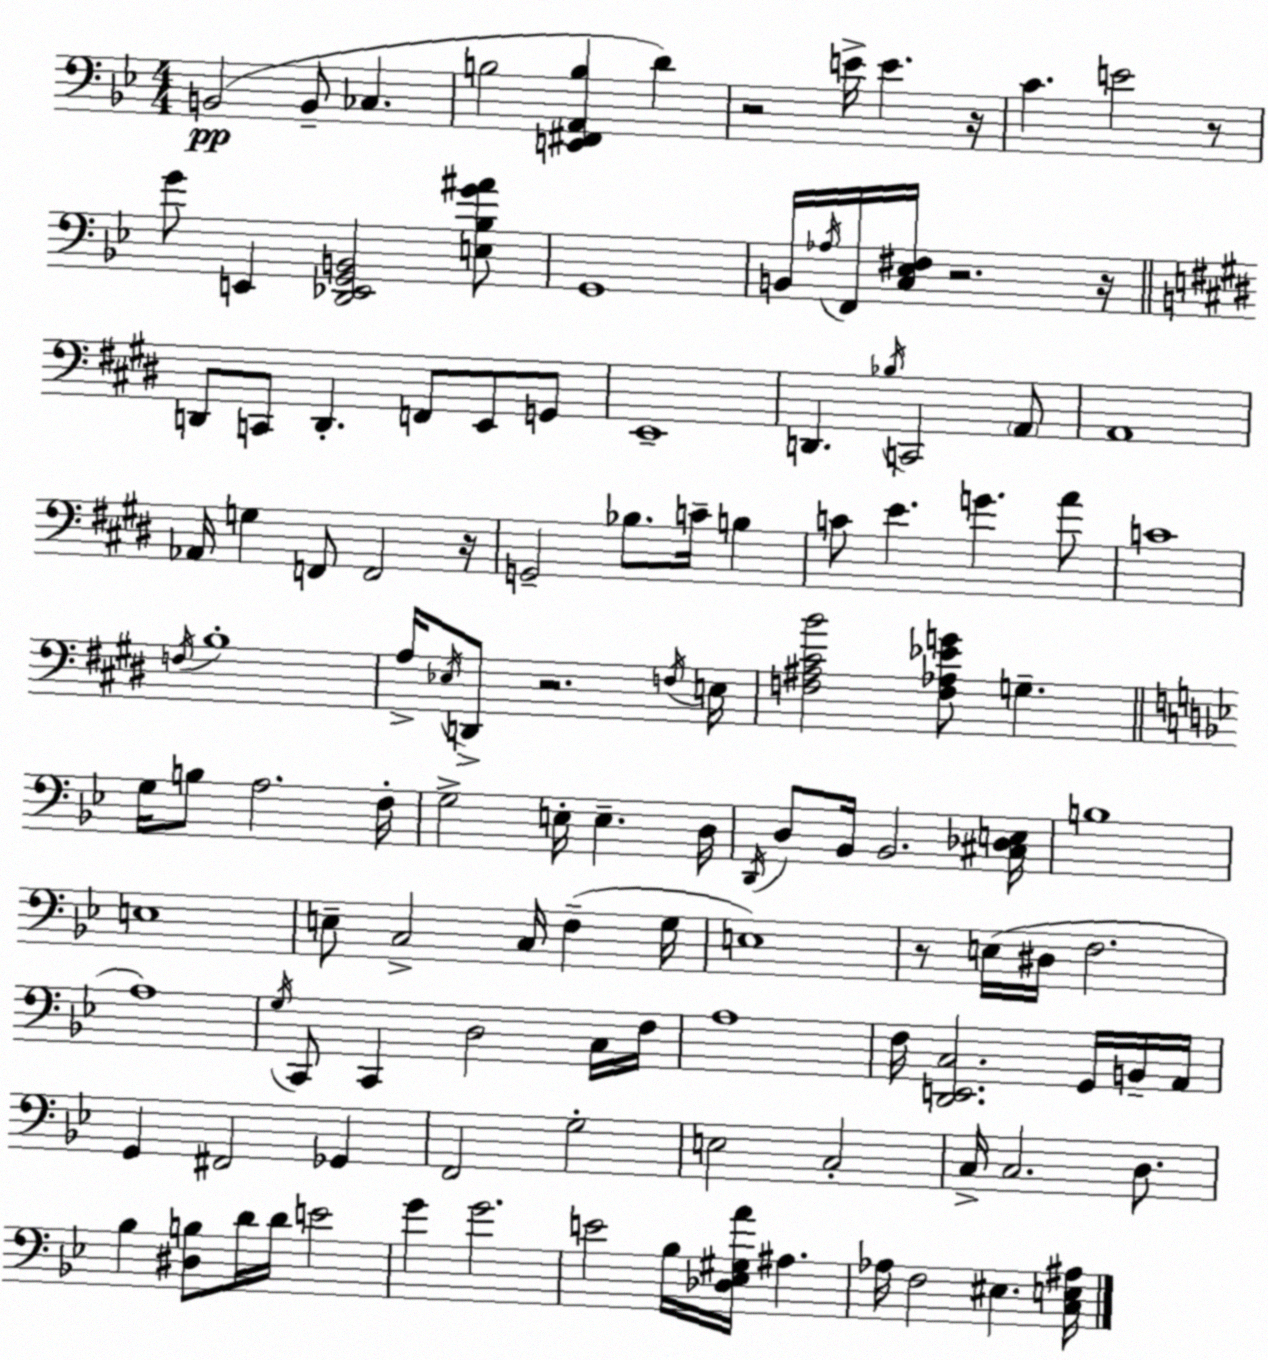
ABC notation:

X:1
T:
M:4/4
L:1/8
K:Bb clef=bass
(!pp!=B,,4 !tenuto!=B,, _C,3 | =B,4 [=E,,^F,,A,,=B,]2 D2) | z4 !accent!=E/2 =E3 z/2 | C3 =E4 z |
G =E,,2 [D,,_E,,G,,=B,,]4 [=E,_B,G^A] | G,,8 | =B,,/2 {/_A,/2} F,,/2 [C,E,^F,]/2 z6 z/2 ||
K:E clef=bass
=D,, =C,, .=D,,3 =F,, E,, =G,, | !tenuto!E,,8 | =D,,3 {/_B,/2} =C,,4 A,, | A,,8 |
_A,,/2 =G,2 =F,, =F,,4 z/2 | !tenuto!=G,,4 _B,3/2 !tenuto!=C/2 =B,2 | =C E3 =G3 A | =C8 |
{/=F,/2} .B,8 | !accent!A,/2 {/_E,/2} !accent!=D,, z6 {/=F,/2} =E,/2 | [=F,^A,CB]4 [=F,_A,_E=G] !tenuto!=G,3 ||
K:Bb clef=bass
G,/2 =B, A,6 .F,/2 | !accent!G,4 .=E,/2 !tenuto!=E,3 D,/2 | {/D,,/2} D, B,,/2 B,,6 [^C,_D,=E,]/2 | =B,8 |
=E,8 | !tenuto!=E, !accent!C,4 C,/2 (!tenuto!F,2 G,/2 | =E,8) | z (=E,/2 ^D,/2 F,6 |
A,8) | {/G,/2} C,, C,,2 D,4 C,/2 F,/2 | A,8 | F,/2 [D,,=E,,C,]6 G,,/2 !tenuto!=B,,/2 A,,/2 |
G,,2 ^F,,4 _G,,2 | F,,4 .G,4 | =E,4 .C,4 | !accent!C,/2 C,6 D,3/2 |
B,2 [^D,=B,] =D/2 =D/2 =E4 | G2 G6 | =E4 B,/2 [_D,_E,^G,A]/2 ^A,3 | _A,/2 F,4 ^E,3 [C,=E,^A,]/2 |]